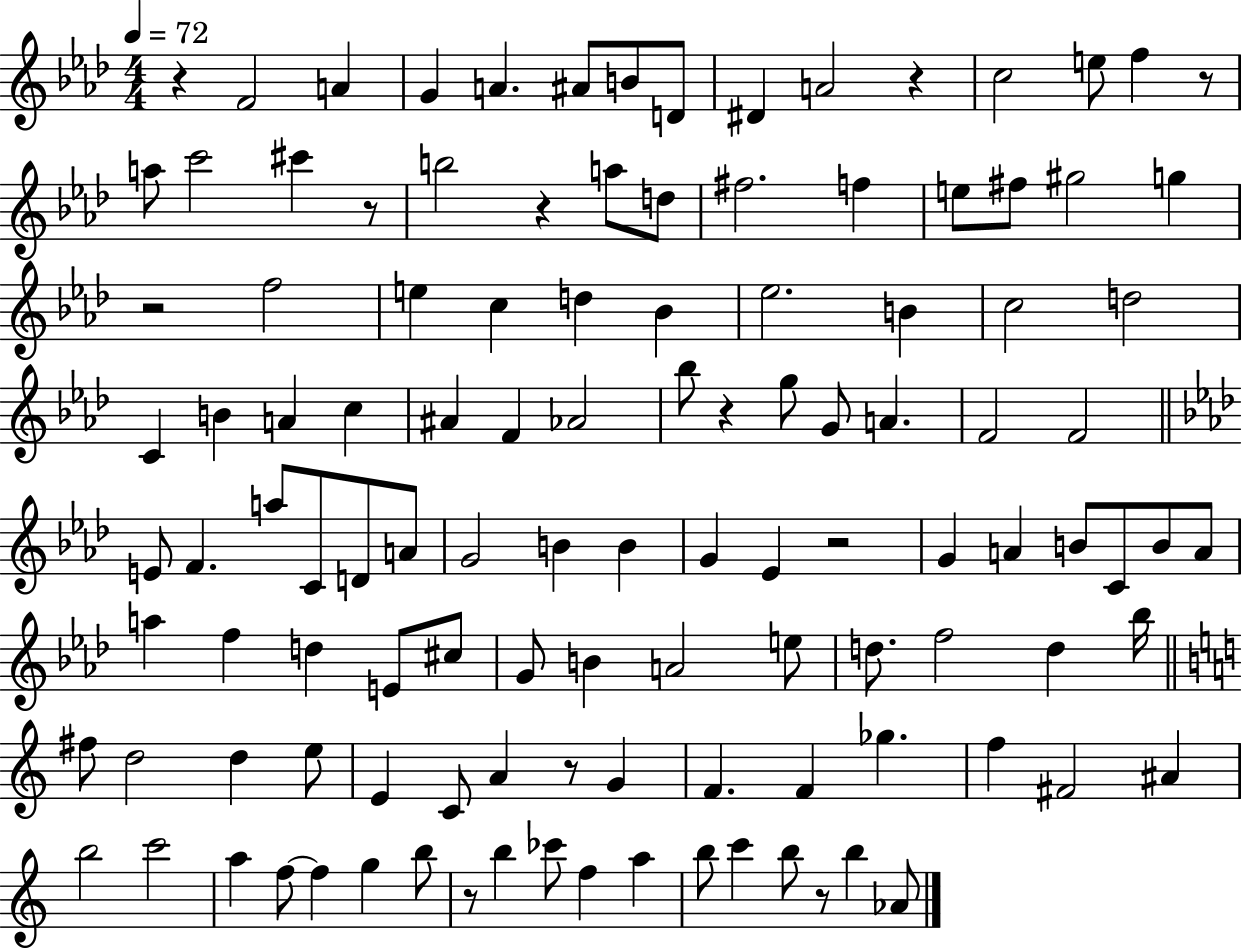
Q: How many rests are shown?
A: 11